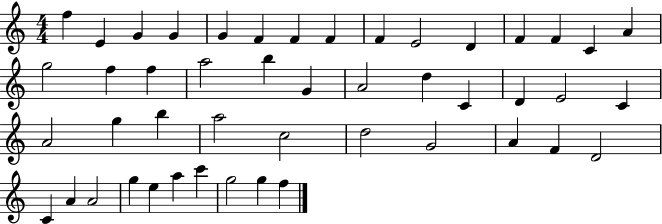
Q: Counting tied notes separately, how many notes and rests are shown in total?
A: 47